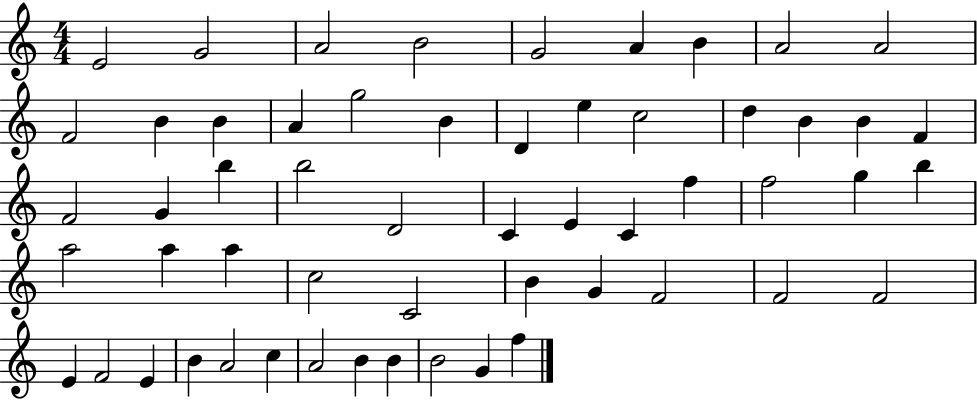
E4/h G4/h A4/h B4/h G4/h A4/q B4/q A4/h A4/h F4/h B4/q B4/q A4/q G5/h B4/q D4/q E5/q C5/h D5/q B4/q B4/q F4/q F4/h G4/q B5/q B5/h D4/h C4/q E4/q C4/q F5/q F5/h G5/q B5/q A5/h A5/q A5/q C5/h C4/h B4/q G4/q F4/h F4/h F4/h E4/q F4/h E4/q B4/q A4/h C5/q A4/h B4/q B4/q B4/h G4/q F5/q